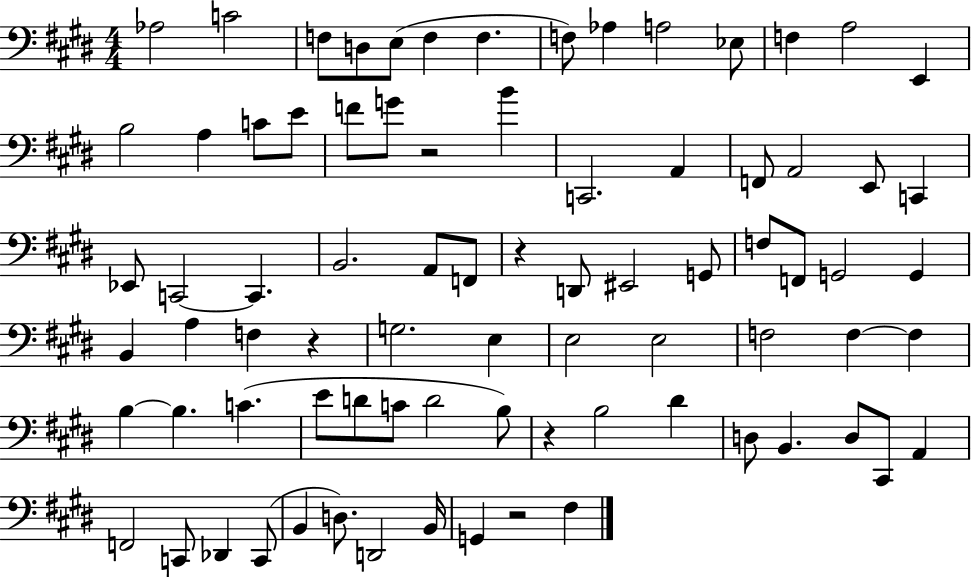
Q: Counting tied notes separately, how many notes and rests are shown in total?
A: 80